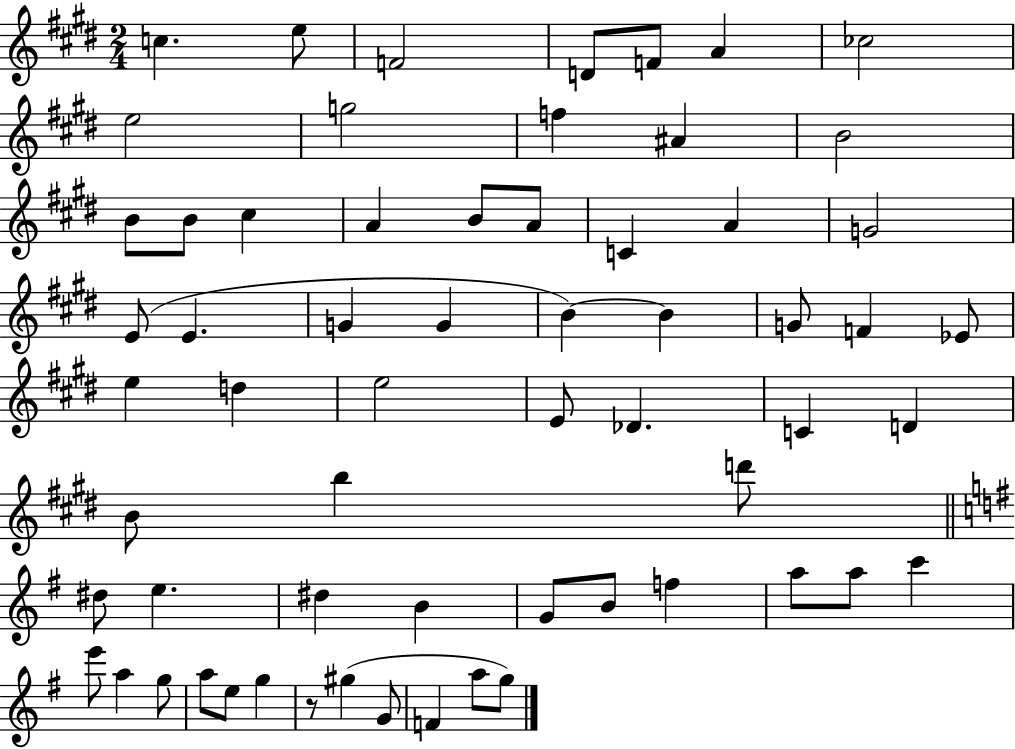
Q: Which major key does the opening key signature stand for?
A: E major